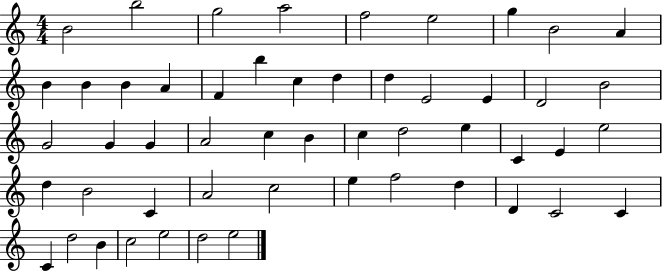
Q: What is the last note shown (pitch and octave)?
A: E5